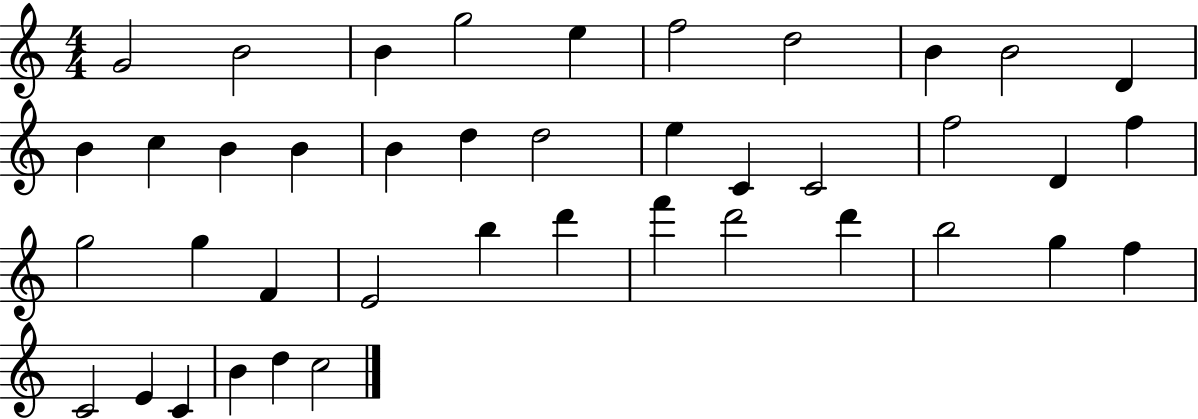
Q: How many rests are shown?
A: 0